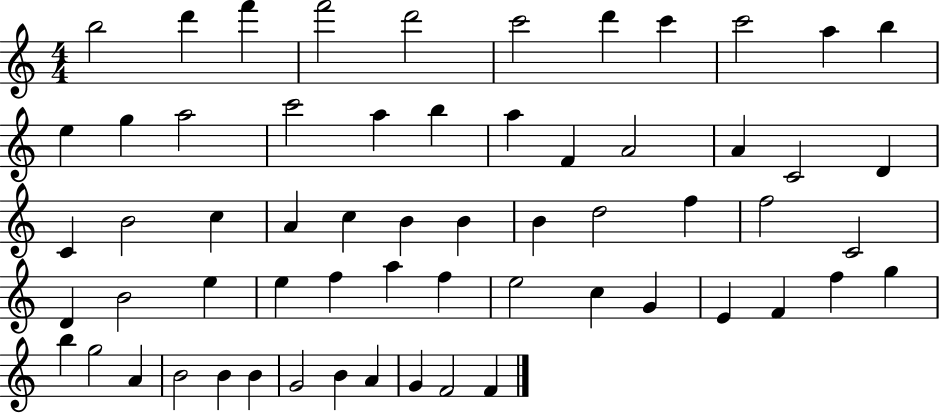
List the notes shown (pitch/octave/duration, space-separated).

B5/h D6/q F6/q F6/h D6/h C6/h D6/q C6/q C6/h A5/q B5/q E5/q G5/q A5/h C6/h A5/q B5/q A5/q F4/q A4/h A4/q C4/h D4/q C4/q B4/h C5/q A4/q C5/q B4/q B4/q B4/q D5/h F5/q F5/h C4/h D4/q B4/h E5/q E5/q F5/q A5/q F5/q E5/h C5/q G4/q E4/q F4/q F5/q G5/q B5/q G5/h A4/q B4/h B4/q B4/q G4/h B4/q A4/q G4/q F4/h F4/q